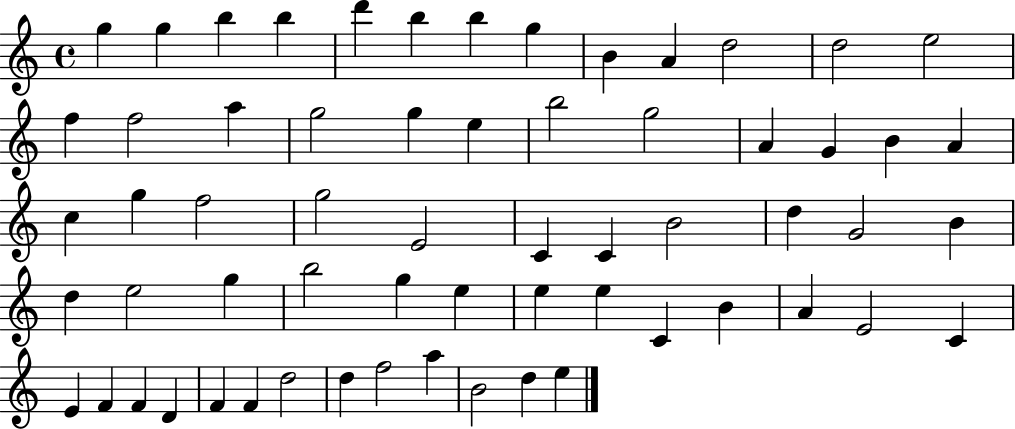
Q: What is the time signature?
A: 4/4